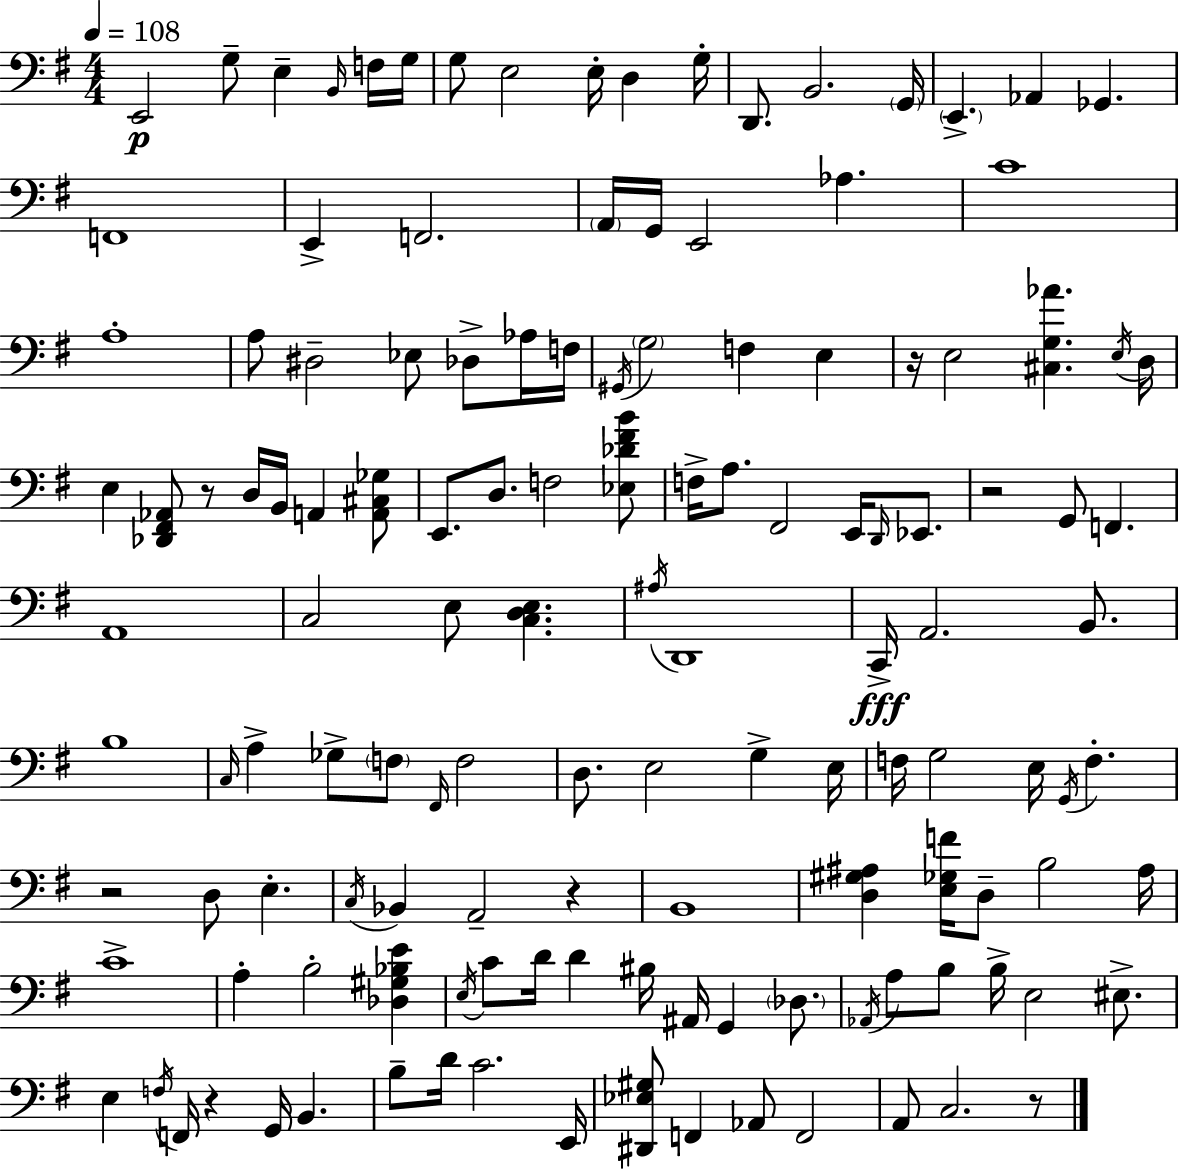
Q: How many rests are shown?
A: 7